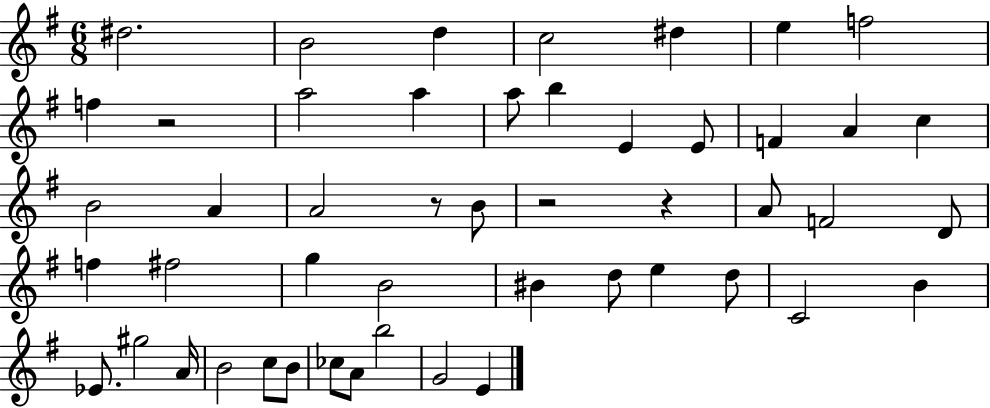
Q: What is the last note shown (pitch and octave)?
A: E4